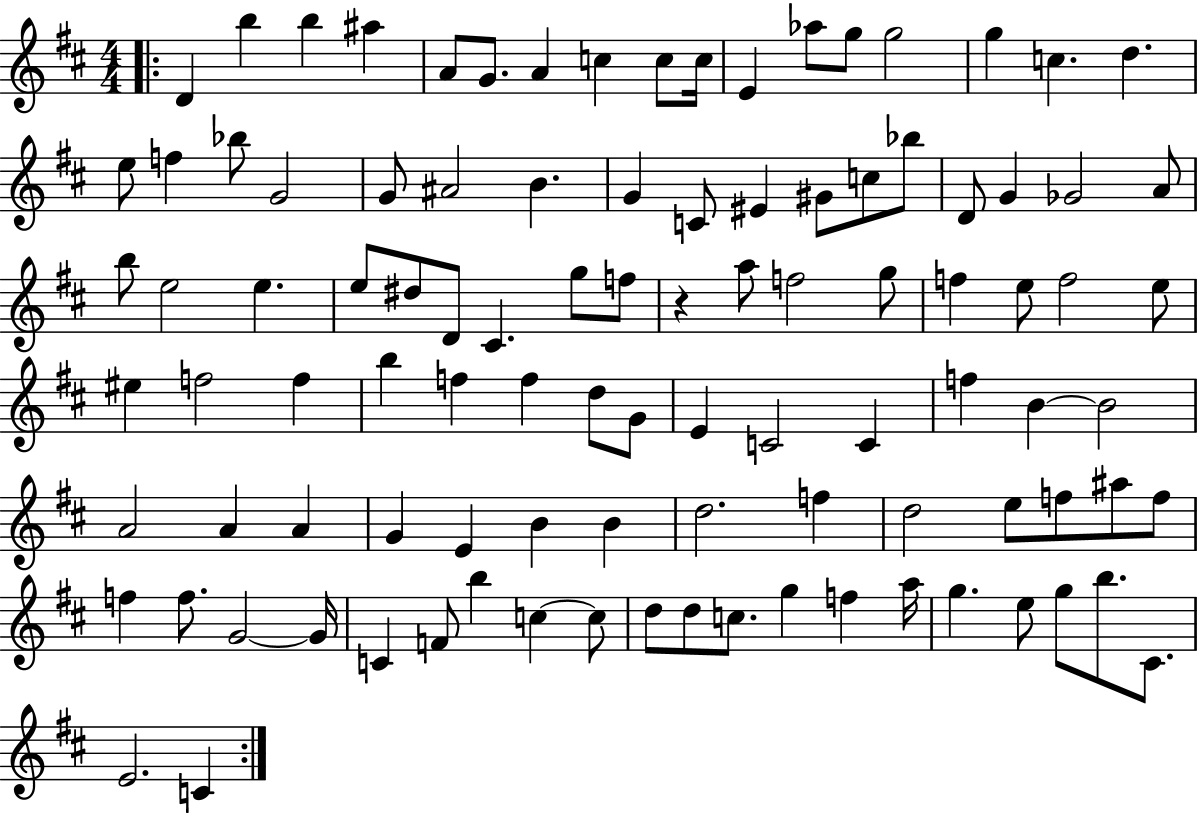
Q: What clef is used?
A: treble